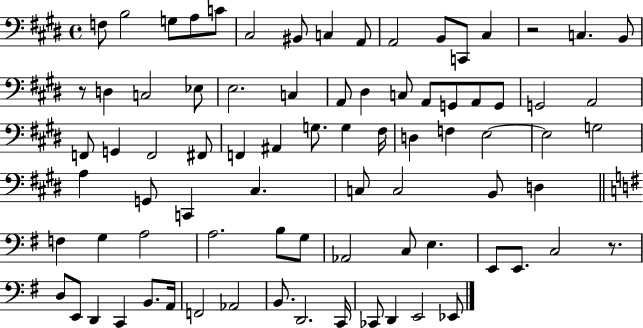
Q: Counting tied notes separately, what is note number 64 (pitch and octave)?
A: D3